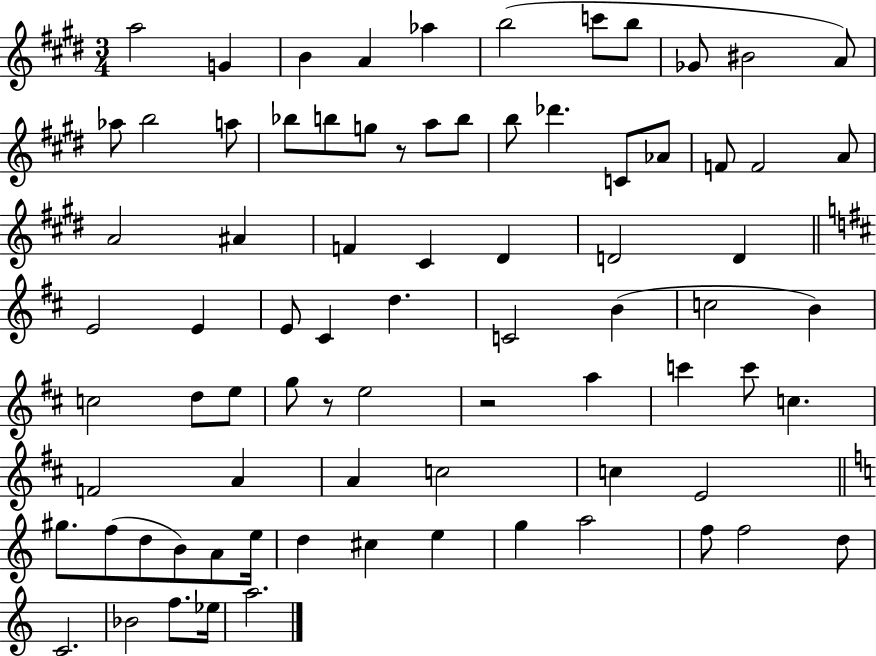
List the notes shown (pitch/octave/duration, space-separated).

A5/h G4/q B4/q A4/q Ab5/q B5/h C6/e B5/e Gb4/e B#4/h A4/e Ab5/e B5/h A5/e Bb5/e B5/e G5/e R/e A5/e B5/e B5/e Db6/q. C4/e Ab4/e F4/e F4/h A4/e A4/h A#4/q F4/q C#4/q D#4/q D4/h D4/q E4/h E4/q E4/e C#4/q D5/q. C4/h B4/q C5/h B4/q C5/h D5/e E5/e G5/e R/e E5/h R/h A5/q C6/q C6/e C5/q. F4/h A4/q A4/q C5/h C5/q E4/h G#5/e. F5/e D5/e B4/e A4/e E5/s D5/q C#5/q E5/q G5/q A5/h F5/e F5/h D5/e C4/h. Bb4/h F5/e. Eb5/s A5/h.